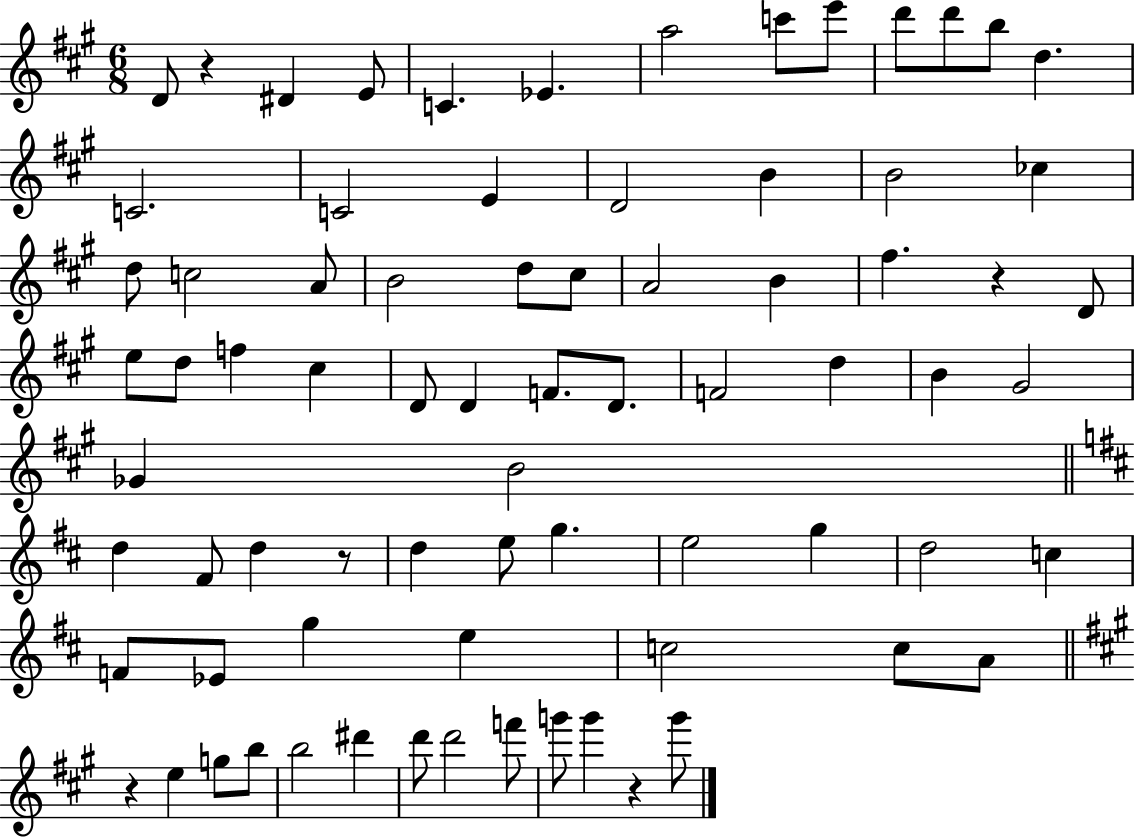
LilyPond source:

{
  \clef treble
  \numericTimeSignature
  \time 6/8
  \key a \major
  d'8 r4 dis'4 e'8 | c'4. ees'4. | a''2 c'''8 e'''8 | d'''8 d'''8 b''8 d''4. | \break c'2. | c'2 e'4 | d'2 b'4 | b'2 ces''4 | \break d''8 c''2 a'8 | b'2 d''8 cis''8 | a'2 b'4 | fis''4. r4 d'8 | \break e''8 d''8 f''4 cis''4 | d'8 d'4 f'8. d'8. | f'2 d''4 | b'4 gis'2 | \break ges'4 b'2 | \bar "||" \break \key d \major d''4 fis'8 d''4 r8 | d''4 e''8 g''4. | e''2 g''4 | d''2 c''4 | \break f'8 ees'8 g''4 e''4 | c''2 c''8 a'8 | \bar "||" \break \key a \major r4 e''4 g''8 b''8 | b''2 dis'''4 | d'''8 d'''2 f'''8 | g'''8 g'''4 r4 g'''8 | \break \bar "|."
}